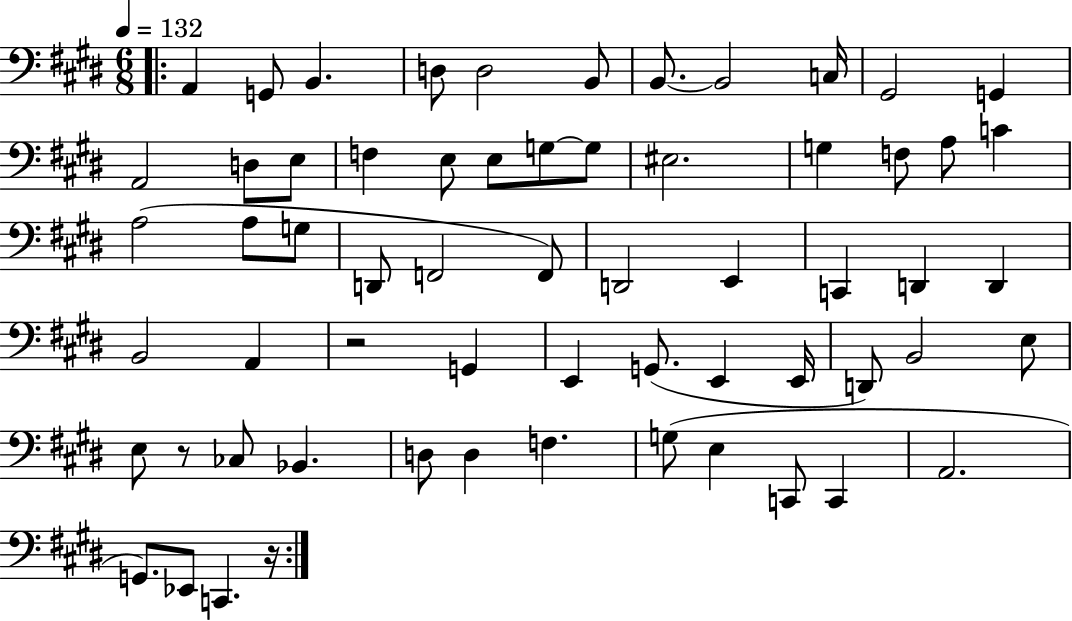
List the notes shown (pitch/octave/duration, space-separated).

A2/q G2/e B2/q. D3/e D3/h B2/e B2/e. B2/h C3/s G#2/h G2/q A2/h D3/e E3/e F3/q E3/e E3/e G3/e G3/e E#3/h. G3/q F3/e A3/e C4/q A3/h A3/e G3/e D2/e F2/h F2/e D2/h E2/q C2/q D2/q D2/q B2/h A2/q R/h G2/q E2/q G2/e. E2/q E2/s D2/e B2/h E3/e E3/e R/e Cb3/e Bb2/q. D3/e D3/q F3/q. G3/e E3/q C2/e C2/q A2/h. G2/e. Eb2/e C2/q. R/s